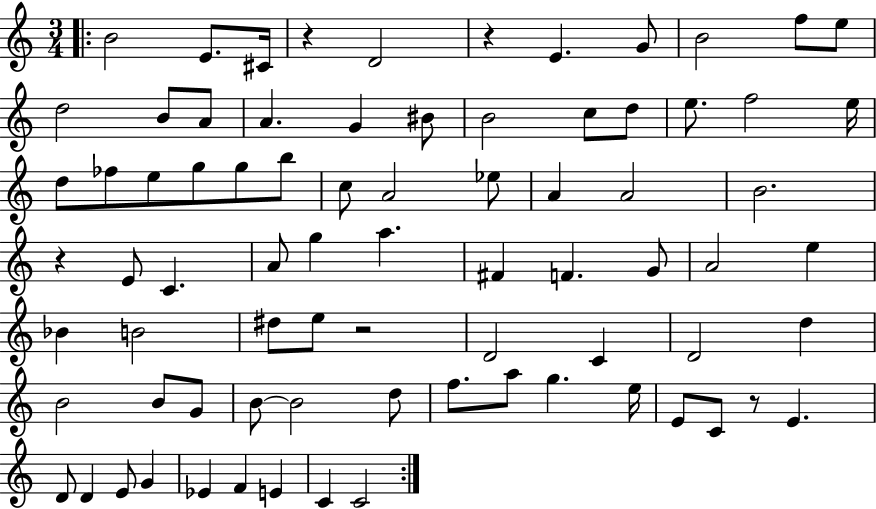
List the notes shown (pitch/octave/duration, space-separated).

B4/h E4/e. C#4/s R/q D4/h R/q E4/q. G4/e B4/h F5/e E5/e D5/h B4/e A4/e A4/q. G4/q B#4/e B4/h C5/e D5/e E5/e. F5/h E5/s D5/e Fb5/e E5/e G5/e G5/e B5/e C5/e A4/h Eb5/e A4/q A4/h B4/h. R/q E4/e C4/q. A4/e G5/q A5/q. F#4/q F4/q. G4/e A4/h E5/q Bb4/q B4/h D#5/e E5/e R/h D4/h C4/q D4/h D5/q B4/h B4/e G4/e B4/e B4/h D5/e F5/e. A5/e G5/q. E5/s E4/e C4/e R/e E4/q. D4/e D4/q E4/e G4/q Eb4/q F4/q E4/q C4/q C4/h